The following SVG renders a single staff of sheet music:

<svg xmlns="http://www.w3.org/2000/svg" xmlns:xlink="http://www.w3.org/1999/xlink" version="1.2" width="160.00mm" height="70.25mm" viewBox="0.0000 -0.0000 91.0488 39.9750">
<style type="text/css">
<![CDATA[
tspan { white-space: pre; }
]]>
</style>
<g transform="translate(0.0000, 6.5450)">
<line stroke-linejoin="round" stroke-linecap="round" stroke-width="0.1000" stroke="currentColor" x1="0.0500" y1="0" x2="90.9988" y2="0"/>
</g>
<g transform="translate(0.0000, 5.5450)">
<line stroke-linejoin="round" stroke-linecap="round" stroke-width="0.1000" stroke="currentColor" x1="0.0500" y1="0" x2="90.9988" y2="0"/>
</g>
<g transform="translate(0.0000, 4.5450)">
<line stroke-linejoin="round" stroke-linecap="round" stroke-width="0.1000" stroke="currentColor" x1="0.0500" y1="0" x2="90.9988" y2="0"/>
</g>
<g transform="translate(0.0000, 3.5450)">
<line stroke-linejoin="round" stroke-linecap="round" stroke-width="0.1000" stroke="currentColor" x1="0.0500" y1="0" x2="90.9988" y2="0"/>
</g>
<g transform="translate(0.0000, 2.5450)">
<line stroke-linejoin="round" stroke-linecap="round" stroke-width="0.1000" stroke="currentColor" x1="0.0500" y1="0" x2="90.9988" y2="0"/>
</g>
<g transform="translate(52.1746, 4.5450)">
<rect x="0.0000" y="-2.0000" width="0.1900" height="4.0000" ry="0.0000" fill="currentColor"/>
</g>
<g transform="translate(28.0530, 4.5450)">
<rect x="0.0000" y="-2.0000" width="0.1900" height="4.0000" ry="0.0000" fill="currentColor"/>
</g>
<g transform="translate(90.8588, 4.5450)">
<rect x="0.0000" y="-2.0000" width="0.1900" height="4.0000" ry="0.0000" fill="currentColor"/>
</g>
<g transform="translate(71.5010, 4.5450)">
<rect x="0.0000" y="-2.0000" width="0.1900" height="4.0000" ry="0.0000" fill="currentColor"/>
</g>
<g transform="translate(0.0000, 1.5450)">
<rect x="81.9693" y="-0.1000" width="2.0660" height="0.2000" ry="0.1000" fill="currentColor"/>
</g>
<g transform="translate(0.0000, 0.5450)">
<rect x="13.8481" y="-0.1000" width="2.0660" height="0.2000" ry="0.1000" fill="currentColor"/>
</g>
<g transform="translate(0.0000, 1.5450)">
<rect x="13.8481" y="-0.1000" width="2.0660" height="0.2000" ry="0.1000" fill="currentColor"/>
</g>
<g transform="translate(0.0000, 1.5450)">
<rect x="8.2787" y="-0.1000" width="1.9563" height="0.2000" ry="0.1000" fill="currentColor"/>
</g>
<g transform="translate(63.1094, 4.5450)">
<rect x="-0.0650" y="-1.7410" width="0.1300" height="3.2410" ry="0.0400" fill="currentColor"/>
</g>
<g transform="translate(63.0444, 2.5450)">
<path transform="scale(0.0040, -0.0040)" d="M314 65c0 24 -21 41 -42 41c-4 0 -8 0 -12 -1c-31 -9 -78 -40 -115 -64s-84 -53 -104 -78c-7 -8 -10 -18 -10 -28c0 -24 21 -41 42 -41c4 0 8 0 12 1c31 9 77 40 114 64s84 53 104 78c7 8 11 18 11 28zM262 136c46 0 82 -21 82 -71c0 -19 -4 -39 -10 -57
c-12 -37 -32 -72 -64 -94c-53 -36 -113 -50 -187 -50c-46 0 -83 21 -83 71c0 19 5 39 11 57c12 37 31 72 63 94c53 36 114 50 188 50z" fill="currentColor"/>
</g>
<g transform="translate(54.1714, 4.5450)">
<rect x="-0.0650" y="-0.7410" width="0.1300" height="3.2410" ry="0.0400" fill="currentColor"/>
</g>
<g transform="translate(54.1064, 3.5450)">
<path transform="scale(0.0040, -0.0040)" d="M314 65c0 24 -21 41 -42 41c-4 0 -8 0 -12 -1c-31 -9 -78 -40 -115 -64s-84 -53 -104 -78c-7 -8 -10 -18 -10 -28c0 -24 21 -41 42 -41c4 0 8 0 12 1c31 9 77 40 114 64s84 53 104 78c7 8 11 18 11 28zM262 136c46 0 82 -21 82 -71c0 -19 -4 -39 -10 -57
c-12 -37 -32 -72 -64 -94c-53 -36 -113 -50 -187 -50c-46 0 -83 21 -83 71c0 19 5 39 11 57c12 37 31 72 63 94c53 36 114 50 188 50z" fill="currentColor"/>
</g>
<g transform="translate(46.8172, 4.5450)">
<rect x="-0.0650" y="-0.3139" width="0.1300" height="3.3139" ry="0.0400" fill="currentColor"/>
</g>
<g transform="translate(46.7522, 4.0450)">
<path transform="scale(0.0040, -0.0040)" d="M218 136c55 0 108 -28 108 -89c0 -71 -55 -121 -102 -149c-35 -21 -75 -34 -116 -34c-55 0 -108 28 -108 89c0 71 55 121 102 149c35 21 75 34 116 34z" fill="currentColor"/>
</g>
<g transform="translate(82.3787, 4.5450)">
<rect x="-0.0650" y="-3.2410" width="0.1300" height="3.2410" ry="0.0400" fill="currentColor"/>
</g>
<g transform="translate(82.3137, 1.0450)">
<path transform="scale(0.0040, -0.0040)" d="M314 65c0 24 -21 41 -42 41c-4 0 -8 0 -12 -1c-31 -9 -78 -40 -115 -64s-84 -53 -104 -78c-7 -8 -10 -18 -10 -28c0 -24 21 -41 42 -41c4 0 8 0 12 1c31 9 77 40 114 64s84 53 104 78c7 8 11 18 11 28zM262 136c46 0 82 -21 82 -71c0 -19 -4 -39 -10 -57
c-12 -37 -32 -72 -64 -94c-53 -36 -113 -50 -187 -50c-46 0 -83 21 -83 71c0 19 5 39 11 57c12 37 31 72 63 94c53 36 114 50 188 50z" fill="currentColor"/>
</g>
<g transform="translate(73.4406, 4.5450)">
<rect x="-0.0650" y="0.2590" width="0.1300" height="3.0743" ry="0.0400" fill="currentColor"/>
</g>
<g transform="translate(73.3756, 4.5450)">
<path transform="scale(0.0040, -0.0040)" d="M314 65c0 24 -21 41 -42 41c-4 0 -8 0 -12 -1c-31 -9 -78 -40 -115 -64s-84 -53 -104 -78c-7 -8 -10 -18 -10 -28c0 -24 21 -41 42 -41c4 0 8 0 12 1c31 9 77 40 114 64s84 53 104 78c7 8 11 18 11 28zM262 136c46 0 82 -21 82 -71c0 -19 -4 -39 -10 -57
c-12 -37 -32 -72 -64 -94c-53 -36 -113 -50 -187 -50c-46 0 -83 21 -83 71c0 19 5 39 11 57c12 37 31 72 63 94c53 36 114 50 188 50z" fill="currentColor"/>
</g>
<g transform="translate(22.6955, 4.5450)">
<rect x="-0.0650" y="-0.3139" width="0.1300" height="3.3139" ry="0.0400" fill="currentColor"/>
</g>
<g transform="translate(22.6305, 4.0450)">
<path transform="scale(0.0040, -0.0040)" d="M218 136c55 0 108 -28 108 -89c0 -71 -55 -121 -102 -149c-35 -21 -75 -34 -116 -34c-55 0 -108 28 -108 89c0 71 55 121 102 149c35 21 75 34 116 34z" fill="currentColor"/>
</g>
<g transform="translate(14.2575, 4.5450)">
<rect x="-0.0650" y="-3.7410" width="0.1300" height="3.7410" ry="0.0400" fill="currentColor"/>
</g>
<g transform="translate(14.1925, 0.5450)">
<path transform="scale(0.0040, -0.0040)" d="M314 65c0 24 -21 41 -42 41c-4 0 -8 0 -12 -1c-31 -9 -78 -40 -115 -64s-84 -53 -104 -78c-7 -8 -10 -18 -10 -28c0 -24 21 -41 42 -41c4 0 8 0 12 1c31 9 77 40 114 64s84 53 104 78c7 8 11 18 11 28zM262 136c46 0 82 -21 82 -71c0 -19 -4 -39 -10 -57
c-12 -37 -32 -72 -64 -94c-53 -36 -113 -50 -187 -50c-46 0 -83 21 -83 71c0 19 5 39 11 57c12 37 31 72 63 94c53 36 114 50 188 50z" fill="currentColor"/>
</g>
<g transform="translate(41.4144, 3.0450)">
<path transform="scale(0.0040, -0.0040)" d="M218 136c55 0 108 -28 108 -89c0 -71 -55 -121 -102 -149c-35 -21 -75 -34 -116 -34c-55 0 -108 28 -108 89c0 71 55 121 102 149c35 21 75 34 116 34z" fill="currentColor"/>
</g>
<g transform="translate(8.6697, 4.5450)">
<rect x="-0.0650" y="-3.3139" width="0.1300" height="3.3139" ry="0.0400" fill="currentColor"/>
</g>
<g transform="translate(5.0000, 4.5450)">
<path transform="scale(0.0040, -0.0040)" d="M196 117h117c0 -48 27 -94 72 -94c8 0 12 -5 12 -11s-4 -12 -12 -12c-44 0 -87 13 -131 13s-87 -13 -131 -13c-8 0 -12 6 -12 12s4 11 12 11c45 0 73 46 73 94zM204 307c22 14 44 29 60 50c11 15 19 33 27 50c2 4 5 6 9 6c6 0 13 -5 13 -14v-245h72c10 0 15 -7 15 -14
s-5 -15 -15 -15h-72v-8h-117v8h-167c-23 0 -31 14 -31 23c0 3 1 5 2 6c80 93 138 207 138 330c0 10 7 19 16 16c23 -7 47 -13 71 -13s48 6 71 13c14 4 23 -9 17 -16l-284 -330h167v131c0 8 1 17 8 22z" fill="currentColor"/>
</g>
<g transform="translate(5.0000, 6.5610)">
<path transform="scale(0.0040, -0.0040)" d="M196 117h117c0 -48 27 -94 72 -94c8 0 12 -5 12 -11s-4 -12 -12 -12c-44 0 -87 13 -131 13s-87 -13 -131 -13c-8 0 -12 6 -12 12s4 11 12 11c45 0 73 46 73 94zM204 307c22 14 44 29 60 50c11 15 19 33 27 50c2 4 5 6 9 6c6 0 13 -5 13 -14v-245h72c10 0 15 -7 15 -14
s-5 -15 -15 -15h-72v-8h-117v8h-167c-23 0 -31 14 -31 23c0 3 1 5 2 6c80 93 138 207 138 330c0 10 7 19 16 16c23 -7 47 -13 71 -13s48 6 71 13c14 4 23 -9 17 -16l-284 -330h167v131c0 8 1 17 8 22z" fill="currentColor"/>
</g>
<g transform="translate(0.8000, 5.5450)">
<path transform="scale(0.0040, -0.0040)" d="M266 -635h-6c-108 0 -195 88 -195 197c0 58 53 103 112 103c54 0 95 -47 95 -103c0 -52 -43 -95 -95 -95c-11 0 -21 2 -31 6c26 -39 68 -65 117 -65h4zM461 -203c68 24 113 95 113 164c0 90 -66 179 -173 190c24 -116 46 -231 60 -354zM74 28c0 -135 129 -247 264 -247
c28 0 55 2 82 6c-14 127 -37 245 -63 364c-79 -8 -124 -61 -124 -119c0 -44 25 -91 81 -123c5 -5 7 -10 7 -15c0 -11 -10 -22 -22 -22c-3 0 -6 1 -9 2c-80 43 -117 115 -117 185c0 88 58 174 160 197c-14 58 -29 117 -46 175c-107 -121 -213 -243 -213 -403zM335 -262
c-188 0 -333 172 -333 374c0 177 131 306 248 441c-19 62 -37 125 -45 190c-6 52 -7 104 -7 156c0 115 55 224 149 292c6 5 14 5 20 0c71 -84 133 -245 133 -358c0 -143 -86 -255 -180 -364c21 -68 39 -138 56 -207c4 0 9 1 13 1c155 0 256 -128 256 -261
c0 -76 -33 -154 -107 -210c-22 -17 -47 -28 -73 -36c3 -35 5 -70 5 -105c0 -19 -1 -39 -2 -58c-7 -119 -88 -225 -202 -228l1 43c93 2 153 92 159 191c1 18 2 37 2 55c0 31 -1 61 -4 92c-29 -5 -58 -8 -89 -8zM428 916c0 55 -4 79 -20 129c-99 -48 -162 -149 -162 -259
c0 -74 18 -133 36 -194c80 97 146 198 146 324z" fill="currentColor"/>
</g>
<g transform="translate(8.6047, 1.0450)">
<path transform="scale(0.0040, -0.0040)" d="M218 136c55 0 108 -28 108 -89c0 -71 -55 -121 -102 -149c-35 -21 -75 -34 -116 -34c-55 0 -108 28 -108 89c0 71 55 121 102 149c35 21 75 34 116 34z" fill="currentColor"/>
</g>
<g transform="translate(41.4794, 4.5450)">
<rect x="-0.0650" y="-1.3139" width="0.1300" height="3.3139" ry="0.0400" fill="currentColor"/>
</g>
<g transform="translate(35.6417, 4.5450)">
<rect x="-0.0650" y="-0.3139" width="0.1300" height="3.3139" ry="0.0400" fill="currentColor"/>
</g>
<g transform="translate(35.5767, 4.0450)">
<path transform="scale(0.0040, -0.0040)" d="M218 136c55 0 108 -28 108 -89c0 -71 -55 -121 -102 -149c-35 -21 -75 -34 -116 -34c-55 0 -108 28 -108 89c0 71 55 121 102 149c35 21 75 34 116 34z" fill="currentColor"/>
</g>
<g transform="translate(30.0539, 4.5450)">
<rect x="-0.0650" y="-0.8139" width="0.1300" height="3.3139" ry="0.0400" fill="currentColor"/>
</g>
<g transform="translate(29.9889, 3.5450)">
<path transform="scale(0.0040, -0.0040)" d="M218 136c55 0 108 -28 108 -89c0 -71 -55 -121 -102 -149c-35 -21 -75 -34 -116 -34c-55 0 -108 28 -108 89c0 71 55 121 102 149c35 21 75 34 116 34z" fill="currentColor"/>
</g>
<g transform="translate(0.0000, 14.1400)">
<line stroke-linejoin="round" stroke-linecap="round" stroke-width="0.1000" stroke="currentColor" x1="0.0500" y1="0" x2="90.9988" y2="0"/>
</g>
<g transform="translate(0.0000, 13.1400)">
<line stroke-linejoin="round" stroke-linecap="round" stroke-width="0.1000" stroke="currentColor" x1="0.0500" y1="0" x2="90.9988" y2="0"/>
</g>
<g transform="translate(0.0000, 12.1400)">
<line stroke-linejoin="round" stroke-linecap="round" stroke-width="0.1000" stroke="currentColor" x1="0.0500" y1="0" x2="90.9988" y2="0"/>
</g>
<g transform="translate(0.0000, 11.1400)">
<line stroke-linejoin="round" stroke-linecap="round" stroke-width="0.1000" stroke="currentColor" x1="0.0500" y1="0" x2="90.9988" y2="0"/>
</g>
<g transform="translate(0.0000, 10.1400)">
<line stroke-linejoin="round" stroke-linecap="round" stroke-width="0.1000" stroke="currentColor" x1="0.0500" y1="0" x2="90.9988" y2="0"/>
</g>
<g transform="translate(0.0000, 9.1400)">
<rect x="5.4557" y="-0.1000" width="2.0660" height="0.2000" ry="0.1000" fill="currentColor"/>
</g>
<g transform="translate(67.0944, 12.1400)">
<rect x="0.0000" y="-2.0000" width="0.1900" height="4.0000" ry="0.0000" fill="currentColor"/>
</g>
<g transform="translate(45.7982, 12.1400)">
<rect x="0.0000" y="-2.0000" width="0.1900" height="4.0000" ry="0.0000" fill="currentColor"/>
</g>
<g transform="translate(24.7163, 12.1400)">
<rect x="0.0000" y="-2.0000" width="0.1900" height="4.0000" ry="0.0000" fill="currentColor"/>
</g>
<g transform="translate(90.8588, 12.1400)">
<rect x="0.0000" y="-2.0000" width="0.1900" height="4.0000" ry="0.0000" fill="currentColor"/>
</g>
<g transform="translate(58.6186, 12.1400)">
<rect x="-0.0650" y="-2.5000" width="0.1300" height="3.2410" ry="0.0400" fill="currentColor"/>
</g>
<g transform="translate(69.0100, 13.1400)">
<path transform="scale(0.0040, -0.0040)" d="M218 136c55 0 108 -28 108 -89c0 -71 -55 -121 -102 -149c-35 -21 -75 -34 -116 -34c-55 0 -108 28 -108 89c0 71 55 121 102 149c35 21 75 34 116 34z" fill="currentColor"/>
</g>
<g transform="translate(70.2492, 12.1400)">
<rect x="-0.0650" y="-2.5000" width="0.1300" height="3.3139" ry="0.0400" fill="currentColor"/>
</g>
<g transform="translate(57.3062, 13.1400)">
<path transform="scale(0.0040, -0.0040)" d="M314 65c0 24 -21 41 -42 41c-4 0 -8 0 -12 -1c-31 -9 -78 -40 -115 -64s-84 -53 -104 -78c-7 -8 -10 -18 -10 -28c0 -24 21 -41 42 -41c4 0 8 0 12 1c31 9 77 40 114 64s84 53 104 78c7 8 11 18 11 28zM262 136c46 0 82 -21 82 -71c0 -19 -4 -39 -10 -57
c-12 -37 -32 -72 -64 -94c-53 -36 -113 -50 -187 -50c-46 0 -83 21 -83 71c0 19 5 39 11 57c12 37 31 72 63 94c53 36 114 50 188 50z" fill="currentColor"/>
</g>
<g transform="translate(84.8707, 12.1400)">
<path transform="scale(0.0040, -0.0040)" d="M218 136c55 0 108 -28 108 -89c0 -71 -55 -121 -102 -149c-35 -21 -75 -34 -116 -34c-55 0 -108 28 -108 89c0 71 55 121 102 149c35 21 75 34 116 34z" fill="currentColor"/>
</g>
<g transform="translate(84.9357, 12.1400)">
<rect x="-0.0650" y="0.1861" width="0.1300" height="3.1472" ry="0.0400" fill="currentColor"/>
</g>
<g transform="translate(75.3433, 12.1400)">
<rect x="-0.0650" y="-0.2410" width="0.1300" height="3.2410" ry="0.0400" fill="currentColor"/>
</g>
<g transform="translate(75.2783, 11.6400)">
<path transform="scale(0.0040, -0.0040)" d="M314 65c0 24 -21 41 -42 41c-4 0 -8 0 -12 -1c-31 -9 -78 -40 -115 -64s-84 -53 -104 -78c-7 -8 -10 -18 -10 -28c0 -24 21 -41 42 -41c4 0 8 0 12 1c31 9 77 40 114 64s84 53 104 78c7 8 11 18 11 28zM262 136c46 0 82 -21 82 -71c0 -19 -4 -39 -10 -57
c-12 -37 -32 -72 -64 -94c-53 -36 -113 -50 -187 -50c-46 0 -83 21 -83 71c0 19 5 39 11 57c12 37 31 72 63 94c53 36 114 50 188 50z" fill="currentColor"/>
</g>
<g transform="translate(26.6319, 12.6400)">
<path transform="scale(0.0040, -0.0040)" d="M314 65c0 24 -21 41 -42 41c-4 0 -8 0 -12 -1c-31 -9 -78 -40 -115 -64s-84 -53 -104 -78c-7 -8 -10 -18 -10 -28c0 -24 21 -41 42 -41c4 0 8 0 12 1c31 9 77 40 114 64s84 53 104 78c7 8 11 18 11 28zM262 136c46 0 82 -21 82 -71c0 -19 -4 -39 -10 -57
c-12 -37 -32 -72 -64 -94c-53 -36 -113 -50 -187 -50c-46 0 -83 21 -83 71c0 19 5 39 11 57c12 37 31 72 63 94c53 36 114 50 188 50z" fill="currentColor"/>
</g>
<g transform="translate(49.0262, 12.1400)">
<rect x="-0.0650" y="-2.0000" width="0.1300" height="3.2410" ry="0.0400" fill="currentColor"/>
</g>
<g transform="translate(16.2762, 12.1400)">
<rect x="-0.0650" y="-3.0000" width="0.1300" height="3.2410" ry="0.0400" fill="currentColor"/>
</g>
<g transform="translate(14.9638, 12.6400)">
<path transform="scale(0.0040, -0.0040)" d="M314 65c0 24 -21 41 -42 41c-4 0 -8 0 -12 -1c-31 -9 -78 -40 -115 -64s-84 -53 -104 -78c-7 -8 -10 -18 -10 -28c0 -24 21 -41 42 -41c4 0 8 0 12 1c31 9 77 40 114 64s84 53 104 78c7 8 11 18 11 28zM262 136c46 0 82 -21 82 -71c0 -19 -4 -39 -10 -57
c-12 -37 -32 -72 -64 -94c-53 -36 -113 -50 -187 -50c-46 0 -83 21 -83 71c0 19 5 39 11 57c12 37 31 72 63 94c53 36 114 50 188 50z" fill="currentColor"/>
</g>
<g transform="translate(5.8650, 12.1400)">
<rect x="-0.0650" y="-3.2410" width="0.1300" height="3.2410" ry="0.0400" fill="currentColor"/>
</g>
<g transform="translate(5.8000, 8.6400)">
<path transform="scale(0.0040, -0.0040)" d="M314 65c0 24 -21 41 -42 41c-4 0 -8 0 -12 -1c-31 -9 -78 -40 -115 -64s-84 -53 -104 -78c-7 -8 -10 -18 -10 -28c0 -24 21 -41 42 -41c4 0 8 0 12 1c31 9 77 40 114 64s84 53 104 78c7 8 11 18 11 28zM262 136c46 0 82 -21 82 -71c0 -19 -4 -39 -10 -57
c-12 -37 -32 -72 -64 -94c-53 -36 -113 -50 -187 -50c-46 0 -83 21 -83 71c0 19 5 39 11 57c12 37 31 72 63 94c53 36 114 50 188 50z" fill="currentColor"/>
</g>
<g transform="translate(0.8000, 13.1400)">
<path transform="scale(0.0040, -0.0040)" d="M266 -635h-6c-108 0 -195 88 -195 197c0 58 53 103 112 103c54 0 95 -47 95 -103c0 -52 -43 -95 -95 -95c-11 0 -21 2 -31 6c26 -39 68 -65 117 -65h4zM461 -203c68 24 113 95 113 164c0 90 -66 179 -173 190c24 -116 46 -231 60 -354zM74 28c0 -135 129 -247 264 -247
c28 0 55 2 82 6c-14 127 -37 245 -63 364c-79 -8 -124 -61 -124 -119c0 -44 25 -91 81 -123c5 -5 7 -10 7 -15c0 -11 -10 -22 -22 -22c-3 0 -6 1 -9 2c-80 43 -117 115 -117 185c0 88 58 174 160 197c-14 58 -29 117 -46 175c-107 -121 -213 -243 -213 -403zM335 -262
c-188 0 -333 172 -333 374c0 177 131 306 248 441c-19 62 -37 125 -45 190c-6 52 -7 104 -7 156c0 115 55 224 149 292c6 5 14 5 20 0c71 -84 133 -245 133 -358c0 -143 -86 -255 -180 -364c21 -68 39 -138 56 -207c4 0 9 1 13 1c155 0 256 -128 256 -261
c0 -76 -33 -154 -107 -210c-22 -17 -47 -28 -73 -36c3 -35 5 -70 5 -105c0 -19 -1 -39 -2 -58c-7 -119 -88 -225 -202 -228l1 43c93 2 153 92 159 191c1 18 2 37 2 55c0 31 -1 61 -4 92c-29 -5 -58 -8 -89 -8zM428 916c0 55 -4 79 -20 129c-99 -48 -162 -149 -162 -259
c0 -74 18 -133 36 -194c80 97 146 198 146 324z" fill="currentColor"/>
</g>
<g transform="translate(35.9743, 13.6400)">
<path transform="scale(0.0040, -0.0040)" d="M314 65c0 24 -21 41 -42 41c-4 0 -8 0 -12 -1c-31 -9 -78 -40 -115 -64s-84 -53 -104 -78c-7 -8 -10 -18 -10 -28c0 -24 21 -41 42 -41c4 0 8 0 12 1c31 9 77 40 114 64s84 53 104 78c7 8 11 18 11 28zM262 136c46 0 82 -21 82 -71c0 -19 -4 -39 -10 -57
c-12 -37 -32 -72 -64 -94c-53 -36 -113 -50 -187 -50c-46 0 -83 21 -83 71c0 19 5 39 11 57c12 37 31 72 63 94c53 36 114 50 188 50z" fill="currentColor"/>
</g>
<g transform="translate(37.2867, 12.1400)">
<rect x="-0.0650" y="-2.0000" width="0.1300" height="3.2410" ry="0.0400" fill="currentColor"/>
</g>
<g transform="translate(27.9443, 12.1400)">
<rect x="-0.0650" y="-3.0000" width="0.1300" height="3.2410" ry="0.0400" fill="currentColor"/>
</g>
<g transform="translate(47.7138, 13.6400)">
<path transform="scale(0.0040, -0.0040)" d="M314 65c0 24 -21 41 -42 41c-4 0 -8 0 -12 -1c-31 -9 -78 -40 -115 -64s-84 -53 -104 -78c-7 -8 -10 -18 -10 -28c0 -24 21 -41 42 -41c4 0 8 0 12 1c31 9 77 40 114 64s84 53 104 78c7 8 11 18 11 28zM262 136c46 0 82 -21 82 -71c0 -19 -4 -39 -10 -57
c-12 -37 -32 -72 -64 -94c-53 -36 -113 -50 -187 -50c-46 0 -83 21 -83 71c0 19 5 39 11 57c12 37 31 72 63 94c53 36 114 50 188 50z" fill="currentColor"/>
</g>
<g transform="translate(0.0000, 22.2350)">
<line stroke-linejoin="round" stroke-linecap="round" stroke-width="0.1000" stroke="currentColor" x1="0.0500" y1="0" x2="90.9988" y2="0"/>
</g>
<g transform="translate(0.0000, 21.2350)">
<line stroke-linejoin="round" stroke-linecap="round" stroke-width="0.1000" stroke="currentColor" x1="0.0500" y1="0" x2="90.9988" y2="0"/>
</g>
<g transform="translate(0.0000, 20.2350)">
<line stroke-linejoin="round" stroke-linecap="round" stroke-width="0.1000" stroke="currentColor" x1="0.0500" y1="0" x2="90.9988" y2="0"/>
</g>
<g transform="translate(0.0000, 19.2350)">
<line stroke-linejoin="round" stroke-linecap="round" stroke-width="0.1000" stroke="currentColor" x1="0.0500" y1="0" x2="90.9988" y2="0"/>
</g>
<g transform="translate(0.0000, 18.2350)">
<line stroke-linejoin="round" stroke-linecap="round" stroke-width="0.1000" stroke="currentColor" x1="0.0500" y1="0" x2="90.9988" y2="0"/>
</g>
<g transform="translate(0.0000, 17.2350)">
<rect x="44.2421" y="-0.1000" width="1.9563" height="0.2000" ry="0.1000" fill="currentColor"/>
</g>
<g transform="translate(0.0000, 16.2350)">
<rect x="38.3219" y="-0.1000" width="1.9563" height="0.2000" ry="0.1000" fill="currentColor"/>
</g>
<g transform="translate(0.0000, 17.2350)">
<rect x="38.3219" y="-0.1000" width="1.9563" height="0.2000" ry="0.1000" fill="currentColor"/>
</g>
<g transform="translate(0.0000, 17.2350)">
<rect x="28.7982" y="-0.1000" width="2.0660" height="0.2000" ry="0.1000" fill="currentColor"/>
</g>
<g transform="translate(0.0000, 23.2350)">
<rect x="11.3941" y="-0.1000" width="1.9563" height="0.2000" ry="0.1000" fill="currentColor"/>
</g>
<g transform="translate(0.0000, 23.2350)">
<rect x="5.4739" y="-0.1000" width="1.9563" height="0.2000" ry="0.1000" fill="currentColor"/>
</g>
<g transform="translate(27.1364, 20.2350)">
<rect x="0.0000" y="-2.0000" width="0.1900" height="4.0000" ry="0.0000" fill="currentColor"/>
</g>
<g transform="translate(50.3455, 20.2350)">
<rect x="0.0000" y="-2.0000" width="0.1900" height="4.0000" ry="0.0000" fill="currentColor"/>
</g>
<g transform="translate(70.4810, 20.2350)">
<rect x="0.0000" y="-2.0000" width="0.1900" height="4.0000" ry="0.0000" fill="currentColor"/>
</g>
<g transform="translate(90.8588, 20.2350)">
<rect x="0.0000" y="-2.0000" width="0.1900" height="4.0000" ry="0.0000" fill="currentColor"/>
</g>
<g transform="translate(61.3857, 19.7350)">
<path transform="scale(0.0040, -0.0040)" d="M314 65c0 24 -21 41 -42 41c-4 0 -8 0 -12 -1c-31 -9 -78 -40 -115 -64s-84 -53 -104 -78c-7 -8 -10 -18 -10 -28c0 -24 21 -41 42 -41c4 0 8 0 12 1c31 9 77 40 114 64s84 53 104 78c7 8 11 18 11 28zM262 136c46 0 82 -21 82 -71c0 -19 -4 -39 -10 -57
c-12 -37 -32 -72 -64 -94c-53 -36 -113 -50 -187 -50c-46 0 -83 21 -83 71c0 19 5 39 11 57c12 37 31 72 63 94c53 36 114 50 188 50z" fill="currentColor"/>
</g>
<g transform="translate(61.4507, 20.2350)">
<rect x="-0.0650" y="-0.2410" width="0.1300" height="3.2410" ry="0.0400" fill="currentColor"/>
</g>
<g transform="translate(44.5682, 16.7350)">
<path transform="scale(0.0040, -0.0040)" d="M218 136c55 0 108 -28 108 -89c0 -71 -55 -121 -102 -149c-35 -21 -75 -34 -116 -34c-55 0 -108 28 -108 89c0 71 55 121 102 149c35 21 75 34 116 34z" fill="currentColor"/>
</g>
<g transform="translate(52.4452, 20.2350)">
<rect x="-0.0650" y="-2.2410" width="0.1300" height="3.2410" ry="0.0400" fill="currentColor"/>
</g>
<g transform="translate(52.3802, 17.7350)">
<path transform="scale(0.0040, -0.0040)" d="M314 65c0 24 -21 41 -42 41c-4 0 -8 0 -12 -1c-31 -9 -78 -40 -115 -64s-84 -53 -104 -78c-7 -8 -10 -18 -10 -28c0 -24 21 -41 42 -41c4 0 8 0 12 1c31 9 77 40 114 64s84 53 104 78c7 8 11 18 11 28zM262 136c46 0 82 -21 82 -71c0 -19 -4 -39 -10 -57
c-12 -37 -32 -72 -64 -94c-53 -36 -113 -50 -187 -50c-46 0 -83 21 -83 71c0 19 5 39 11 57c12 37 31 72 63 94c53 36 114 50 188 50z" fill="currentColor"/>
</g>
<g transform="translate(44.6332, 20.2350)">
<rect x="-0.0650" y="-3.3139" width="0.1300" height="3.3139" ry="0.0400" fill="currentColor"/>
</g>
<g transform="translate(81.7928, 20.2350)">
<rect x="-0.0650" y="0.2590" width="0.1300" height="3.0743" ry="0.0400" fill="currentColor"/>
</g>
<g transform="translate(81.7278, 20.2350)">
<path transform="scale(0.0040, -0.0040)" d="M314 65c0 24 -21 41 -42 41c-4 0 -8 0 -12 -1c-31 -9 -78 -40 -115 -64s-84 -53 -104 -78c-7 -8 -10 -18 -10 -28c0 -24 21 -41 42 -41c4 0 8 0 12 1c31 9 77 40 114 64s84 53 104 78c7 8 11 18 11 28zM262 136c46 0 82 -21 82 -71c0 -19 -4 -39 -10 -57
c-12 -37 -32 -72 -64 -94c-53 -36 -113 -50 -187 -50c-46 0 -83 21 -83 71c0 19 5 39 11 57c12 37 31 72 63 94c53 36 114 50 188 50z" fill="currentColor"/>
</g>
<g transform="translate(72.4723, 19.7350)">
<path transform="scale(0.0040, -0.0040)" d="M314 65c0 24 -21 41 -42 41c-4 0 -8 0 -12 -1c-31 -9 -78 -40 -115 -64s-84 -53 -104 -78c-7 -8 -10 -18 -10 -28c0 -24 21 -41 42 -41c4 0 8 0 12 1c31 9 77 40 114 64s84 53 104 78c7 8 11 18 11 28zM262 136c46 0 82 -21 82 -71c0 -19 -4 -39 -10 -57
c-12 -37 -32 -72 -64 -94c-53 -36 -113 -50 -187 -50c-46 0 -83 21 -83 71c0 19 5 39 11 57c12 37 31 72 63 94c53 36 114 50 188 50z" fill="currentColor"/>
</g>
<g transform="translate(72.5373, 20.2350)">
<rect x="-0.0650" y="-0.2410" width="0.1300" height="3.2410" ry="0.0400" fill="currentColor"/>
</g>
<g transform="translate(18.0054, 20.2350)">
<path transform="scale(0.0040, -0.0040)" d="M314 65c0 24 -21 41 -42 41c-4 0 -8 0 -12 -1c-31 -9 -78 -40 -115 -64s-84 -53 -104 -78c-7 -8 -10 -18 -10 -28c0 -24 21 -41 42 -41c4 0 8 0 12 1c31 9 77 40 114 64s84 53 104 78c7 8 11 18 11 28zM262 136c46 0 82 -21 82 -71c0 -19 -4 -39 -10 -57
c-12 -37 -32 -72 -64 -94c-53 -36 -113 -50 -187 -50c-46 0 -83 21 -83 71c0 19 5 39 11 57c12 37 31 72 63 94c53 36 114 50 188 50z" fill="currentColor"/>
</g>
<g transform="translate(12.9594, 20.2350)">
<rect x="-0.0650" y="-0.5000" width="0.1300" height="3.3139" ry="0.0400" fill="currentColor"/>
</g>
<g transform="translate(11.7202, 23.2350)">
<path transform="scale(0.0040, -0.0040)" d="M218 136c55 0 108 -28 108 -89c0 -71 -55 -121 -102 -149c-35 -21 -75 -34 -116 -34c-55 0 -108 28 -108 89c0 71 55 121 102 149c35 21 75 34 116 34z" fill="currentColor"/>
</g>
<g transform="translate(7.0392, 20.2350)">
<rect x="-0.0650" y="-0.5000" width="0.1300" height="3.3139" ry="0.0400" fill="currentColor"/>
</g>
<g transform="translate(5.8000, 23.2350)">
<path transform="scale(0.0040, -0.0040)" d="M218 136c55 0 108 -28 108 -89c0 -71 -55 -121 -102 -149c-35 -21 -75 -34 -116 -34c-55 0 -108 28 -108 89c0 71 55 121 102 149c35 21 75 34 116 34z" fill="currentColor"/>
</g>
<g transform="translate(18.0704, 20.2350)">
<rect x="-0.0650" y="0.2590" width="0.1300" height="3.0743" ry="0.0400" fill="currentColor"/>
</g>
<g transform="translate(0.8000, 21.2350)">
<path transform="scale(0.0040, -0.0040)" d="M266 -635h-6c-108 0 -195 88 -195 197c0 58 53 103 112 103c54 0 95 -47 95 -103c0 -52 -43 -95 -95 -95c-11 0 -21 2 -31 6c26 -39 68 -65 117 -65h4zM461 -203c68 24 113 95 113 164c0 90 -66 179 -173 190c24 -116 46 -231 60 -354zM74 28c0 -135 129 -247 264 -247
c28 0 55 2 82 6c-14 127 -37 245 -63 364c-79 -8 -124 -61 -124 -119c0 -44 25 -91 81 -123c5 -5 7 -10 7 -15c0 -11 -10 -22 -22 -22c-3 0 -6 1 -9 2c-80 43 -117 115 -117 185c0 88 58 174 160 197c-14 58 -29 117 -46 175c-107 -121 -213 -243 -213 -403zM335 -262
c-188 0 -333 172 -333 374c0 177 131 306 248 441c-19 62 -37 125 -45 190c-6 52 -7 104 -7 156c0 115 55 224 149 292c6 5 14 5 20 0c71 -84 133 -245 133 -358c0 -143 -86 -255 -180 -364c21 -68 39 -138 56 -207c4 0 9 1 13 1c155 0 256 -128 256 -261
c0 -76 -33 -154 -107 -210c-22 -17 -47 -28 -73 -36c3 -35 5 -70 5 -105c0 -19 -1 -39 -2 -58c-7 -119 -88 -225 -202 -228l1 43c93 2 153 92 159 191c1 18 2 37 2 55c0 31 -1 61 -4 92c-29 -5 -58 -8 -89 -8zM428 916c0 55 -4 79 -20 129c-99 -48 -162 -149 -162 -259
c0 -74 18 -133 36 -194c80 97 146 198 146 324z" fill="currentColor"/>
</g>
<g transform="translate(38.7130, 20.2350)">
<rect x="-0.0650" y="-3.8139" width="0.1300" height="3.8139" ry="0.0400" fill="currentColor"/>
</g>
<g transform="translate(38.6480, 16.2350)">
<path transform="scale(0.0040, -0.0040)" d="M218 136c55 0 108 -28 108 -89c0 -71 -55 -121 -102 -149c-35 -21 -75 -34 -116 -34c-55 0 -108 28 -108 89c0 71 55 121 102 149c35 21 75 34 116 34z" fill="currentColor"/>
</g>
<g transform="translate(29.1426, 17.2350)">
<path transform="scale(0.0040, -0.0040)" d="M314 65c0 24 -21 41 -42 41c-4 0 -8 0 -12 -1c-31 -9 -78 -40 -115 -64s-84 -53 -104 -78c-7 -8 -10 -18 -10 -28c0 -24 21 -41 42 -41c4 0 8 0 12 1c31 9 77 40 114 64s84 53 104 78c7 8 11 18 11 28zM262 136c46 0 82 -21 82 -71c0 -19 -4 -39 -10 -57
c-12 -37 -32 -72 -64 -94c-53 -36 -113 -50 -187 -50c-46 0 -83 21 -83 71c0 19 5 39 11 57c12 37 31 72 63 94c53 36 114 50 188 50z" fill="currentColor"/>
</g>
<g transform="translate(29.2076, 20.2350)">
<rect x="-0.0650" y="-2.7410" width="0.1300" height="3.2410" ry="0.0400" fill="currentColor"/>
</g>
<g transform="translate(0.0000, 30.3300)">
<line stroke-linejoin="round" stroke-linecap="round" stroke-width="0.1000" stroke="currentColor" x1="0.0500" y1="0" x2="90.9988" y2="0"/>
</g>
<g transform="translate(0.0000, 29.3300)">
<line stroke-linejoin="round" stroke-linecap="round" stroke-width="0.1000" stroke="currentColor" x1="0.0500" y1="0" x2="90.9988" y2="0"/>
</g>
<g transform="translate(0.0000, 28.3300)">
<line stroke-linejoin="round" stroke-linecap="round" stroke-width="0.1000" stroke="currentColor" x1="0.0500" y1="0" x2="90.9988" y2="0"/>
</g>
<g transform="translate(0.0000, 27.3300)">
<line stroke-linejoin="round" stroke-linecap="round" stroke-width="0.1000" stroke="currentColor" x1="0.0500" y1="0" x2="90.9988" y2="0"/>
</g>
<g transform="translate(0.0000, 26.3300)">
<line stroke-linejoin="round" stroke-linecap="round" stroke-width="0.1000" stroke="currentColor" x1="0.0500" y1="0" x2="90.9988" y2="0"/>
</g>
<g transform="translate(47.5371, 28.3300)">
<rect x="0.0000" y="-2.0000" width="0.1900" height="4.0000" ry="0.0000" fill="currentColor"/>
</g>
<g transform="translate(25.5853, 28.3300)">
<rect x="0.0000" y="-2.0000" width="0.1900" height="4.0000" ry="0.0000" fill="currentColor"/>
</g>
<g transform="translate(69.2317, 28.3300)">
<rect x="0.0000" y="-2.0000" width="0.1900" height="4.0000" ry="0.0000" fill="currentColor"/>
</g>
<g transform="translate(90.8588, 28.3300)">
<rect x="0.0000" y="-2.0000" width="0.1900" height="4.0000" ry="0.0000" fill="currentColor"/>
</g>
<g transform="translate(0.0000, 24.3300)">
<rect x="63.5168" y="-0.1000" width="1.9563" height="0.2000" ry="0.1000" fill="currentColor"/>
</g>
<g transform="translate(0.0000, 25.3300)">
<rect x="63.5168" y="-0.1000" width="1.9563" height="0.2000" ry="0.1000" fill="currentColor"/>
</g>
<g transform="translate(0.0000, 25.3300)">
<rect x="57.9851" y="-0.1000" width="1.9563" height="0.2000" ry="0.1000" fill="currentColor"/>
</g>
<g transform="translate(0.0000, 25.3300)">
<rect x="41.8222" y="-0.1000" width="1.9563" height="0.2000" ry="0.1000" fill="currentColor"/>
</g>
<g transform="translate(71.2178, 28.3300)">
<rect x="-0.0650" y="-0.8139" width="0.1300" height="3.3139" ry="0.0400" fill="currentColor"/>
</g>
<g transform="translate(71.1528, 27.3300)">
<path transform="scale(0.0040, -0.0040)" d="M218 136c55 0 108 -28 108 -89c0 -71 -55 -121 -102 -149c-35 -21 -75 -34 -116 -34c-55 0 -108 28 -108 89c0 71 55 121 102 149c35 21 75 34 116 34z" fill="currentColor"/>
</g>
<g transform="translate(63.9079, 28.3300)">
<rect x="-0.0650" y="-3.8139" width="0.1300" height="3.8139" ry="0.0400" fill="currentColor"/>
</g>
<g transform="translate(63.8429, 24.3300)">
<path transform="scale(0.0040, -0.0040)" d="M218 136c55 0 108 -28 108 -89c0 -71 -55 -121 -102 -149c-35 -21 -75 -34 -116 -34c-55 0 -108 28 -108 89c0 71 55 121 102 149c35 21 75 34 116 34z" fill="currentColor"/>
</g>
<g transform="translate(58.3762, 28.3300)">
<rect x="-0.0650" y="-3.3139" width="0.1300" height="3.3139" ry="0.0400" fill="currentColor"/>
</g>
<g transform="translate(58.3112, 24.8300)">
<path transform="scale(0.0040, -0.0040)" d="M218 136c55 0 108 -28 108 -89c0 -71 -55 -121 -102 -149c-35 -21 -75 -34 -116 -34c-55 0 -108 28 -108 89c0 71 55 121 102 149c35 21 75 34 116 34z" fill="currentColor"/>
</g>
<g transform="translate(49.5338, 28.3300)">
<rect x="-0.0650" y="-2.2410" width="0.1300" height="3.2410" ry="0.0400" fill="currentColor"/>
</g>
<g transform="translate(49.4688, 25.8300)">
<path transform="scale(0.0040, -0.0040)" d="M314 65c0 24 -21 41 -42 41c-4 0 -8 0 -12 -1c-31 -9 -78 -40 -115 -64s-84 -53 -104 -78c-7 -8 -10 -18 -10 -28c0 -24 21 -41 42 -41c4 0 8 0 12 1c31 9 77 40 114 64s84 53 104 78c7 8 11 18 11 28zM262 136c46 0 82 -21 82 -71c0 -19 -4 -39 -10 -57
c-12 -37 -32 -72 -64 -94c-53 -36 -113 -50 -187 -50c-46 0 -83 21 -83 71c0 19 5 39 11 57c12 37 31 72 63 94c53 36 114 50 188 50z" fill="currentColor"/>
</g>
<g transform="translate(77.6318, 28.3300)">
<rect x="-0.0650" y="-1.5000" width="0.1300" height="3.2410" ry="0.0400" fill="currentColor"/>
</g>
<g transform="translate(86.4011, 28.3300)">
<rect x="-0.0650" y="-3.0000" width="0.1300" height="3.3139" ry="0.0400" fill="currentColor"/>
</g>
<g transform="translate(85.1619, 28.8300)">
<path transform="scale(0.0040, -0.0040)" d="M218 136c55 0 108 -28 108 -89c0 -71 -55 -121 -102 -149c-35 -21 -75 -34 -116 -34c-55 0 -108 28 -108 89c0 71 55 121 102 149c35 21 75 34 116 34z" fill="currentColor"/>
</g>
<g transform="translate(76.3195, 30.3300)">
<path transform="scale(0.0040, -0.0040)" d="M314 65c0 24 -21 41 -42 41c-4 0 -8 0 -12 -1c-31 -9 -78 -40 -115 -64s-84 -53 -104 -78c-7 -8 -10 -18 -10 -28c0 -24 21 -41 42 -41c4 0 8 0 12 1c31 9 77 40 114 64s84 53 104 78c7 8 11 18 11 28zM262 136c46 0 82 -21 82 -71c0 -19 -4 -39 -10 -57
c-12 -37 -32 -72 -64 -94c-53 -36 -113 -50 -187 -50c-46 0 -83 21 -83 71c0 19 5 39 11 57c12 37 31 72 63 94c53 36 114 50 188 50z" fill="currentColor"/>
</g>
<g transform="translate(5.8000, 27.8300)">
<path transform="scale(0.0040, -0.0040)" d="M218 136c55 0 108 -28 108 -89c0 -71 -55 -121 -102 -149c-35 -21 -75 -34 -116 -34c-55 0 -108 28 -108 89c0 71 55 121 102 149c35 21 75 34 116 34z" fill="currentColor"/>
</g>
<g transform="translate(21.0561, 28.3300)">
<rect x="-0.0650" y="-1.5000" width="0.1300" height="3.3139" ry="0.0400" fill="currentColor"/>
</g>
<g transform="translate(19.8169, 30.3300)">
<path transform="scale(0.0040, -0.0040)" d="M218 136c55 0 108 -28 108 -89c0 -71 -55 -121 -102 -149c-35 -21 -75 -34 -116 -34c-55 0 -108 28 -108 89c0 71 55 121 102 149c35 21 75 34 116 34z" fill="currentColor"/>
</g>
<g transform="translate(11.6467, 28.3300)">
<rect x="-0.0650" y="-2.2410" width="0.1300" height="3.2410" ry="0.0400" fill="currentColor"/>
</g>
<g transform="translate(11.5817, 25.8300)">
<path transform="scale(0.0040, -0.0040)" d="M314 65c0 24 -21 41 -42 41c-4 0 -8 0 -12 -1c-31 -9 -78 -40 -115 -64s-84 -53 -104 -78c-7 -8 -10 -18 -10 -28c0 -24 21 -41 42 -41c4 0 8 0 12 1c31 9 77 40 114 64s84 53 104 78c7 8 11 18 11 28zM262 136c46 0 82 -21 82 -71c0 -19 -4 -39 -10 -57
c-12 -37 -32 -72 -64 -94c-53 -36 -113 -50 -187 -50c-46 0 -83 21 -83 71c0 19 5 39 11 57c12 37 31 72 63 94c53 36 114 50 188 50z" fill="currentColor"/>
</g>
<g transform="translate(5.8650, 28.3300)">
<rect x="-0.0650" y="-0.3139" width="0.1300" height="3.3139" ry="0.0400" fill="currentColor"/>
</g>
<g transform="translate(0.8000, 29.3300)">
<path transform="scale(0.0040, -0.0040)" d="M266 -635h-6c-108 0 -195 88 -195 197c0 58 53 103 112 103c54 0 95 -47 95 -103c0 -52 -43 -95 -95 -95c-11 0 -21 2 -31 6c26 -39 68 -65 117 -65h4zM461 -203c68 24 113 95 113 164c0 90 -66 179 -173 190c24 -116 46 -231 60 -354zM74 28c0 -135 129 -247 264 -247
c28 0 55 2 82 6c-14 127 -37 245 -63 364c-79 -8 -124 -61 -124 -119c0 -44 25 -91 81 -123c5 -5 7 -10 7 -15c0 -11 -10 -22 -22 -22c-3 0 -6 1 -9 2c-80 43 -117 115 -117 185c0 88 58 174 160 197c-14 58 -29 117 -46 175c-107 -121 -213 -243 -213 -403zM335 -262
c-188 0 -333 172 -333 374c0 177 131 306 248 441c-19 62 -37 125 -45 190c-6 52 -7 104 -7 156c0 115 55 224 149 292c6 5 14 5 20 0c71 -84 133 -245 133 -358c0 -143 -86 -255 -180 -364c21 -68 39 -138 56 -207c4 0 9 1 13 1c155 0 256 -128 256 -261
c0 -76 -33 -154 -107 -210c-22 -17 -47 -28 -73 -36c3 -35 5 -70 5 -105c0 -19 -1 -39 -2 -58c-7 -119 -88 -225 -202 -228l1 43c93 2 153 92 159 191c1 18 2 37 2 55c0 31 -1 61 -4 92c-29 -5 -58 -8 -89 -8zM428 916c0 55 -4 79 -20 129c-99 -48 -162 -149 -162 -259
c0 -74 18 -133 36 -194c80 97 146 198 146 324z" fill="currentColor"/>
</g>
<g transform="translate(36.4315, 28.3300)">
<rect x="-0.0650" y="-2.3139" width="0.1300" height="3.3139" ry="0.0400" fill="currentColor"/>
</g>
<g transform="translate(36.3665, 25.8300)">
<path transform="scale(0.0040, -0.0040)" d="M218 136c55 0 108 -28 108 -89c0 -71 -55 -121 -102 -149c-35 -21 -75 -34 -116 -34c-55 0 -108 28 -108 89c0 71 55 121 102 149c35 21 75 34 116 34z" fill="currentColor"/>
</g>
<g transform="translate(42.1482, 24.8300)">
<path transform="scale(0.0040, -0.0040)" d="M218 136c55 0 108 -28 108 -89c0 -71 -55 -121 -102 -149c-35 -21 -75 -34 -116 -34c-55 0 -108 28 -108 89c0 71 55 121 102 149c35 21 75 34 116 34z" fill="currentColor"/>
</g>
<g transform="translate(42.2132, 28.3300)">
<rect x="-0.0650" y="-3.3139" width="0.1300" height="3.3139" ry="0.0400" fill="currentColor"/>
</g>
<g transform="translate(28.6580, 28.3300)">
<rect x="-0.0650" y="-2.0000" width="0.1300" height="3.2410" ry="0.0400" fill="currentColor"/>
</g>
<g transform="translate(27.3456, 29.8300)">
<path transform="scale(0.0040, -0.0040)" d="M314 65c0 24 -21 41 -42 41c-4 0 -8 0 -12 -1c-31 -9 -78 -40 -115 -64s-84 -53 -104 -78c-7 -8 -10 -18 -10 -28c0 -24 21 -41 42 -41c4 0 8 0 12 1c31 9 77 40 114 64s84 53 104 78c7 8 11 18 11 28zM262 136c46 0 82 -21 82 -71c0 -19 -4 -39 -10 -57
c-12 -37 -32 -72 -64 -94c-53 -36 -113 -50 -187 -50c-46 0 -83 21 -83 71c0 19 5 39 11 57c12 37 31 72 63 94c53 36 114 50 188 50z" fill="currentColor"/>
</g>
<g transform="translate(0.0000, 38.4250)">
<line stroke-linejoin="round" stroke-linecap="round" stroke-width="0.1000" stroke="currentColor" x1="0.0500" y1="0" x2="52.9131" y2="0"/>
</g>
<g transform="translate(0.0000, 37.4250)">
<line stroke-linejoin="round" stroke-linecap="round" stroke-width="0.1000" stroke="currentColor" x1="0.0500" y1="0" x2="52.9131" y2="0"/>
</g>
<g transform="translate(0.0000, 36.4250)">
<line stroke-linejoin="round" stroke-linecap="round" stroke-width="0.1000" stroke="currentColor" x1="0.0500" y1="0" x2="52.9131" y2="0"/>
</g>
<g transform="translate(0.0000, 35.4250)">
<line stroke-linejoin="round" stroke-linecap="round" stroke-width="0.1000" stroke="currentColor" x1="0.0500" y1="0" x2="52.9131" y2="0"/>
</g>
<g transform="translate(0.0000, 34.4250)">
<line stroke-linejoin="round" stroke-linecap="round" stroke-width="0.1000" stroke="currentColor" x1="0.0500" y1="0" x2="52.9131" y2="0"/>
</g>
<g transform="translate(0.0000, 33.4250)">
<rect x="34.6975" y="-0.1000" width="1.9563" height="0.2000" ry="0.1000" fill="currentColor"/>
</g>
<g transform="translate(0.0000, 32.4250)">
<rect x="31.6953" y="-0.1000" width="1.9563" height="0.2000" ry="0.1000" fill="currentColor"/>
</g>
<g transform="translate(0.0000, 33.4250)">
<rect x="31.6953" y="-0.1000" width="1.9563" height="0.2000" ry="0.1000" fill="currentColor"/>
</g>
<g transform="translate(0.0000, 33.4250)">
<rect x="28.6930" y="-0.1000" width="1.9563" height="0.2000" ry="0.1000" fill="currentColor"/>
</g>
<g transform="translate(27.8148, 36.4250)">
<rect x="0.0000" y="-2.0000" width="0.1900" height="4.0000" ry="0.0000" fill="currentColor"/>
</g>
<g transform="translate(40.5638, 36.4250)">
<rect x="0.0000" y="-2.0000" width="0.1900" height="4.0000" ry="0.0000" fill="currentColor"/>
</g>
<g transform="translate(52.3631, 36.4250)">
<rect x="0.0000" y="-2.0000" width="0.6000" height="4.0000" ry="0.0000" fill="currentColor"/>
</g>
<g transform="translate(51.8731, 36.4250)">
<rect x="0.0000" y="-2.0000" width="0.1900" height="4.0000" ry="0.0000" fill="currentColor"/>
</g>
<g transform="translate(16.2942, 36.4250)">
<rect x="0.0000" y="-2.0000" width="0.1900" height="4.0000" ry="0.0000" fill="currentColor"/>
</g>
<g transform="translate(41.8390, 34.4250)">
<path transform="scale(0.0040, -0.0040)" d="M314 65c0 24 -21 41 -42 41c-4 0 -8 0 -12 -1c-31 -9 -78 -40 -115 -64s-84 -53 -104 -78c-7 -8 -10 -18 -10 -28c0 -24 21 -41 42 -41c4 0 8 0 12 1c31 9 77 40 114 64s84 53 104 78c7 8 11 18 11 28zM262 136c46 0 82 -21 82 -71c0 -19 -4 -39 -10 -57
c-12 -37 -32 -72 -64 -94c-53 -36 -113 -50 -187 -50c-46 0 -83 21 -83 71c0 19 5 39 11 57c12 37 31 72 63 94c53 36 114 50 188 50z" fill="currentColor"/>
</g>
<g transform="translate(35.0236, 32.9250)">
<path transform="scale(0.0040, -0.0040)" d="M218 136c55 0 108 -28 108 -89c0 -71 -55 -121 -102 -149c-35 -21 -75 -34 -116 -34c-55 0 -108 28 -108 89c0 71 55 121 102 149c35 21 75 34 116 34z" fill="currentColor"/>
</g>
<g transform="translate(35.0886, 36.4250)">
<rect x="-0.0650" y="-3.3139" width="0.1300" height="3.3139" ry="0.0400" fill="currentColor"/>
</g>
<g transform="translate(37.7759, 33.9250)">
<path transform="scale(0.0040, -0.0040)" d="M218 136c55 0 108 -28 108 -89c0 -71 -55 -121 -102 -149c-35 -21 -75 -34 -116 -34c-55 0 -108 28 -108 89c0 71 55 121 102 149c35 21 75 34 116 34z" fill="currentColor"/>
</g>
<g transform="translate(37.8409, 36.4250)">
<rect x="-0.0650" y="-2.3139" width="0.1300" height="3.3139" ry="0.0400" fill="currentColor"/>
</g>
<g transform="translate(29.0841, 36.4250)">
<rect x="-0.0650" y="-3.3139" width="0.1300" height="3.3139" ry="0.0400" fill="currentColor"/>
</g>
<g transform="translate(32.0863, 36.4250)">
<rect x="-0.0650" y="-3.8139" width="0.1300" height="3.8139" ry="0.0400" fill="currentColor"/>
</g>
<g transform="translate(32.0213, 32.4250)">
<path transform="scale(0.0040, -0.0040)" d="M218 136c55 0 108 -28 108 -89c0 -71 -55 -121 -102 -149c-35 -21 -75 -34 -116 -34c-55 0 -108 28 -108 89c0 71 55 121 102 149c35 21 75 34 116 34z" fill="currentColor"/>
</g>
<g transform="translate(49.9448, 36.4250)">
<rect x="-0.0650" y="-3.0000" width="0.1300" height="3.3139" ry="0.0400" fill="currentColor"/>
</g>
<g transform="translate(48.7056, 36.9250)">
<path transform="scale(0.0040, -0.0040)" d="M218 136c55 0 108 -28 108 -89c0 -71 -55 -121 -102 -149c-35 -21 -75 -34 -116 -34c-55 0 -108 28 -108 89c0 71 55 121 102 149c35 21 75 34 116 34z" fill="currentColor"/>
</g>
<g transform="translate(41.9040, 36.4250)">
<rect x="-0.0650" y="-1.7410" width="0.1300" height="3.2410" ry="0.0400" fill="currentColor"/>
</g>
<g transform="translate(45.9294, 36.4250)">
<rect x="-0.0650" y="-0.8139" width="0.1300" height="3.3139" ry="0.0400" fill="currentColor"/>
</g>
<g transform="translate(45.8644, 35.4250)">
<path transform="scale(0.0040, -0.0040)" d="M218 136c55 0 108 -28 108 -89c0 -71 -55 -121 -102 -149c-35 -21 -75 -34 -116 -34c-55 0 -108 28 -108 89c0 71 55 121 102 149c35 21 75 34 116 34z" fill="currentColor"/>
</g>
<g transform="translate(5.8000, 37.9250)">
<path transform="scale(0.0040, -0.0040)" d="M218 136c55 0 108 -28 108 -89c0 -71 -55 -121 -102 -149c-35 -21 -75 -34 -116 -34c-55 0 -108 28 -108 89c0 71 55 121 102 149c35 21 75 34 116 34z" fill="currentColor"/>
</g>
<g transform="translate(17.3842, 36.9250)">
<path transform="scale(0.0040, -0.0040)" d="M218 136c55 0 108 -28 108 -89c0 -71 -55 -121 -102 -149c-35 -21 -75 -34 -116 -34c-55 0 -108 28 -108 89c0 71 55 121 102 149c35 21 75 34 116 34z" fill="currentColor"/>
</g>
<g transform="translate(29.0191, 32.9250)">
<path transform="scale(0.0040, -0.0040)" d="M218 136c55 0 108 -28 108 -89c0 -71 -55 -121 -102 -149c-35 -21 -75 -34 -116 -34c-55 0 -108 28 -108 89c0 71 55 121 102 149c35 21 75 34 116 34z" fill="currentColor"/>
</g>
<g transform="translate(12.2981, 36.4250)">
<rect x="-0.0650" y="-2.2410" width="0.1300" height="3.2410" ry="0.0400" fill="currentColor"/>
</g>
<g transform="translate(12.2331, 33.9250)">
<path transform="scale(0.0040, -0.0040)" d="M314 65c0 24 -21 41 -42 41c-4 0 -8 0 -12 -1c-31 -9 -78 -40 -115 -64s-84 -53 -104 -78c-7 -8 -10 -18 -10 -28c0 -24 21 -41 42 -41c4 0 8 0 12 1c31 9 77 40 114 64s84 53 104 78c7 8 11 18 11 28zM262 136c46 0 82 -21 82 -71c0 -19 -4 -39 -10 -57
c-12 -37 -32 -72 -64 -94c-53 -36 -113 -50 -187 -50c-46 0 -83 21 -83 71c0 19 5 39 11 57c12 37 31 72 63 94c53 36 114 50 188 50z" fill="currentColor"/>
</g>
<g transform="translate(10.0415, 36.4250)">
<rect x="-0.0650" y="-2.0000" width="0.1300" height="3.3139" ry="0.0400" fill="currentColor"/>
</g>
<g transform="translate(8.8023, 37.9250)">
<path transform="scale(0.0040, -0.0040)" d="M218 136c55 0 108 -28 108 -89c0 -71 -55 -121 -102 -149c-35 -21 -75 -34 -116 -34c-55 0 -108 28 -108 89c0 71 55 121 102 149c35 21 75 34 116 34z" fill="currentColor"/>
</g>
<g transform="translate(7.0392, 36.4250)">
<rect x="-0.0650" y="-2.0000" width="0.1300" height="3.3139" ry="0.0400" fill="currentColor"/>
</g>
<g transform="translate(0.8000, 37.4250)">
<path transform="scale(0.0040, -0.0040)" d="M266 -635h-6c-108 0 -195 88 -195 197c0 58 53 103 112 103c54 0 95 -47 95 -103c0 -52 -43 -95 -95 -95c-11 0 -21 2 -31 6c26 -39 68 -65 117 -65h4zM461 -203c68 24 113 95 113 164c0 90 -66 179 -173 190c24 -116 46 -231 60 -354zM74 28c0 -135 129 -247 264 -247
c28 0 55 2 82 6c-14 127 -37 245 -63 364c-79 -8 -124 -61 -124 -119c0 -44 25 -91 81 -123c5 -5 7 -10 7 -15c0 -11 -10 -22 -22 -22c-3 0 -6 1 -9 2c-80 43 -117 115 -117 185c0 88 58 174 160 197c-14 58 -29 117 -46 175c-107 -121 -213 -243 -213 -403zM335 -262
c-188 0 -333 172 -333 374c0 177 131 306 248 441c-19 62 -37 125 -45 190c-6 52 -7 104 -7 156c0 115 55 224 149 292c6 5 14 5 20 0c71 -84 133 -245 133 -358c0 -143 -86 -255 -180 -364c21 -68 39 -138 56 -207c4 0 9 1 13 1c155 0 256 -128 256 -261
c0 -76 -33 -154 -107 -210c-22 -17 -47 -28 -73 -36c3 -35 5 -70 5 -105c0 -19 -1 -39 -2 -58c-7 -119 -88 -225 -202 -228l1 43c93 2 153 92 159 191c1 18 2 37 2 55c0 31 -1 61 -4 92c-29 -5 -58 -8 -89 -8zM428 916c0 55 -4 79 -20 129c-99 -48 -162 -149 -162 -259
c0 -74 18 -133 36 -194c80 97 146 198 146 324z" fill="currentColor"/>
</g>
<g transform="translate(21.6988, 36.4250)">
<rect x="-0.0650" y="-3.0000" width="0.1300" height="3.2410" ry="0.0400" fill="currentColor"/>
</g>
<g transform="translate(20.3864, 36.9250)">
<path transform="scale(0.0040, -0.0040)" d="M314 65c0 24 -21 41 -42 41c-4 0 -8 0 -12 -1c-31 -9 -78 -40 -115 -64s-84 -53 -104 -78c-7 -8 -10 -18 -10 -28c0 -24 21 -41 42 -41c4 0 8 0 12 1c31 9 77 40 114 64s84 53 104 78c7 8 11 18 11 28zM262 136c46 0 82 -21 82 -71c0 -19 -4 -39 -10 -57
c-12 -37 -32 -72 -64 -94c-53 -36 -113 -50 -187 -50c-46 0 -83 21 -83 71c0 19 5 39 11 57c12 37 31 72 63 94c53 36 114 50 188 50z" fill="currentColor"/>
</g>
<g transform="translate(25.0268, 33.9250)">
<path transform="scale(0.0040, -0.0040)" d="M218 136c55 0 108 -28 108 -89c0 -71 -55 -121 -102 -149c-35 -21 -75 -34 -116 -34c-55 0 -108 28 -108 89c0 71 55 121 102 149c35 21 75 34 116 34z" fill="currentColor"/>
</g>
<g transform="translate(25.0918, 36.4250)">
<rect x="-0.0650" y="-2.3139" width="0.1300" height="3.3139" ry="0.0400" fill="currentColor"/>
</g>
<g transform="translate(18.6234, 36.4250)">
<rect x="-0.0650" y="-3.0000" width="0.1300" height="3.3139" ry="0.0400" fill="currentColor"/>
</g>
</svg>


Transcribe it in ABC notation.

X:1
T:
M:4/4
L:1/8
K:C
b2 c'4 c2 | d2 c2 e2 c2 | d4 f4 | B4 b4 |
b4 A4 | A4 F4 | F4 G4 | G2 c4 B2 |
C2 C2 B4 | a4 c'2 b2 | g4 c4 | c4 B4 |
c2 g4 E2 | F4 g2 b2 | g4 b2 c'2 | d2 E4 A2 |
F2 F2 g4 | A2 A4 g2 | b2 c'2 b2 g2 | f4 d2 A2 |]